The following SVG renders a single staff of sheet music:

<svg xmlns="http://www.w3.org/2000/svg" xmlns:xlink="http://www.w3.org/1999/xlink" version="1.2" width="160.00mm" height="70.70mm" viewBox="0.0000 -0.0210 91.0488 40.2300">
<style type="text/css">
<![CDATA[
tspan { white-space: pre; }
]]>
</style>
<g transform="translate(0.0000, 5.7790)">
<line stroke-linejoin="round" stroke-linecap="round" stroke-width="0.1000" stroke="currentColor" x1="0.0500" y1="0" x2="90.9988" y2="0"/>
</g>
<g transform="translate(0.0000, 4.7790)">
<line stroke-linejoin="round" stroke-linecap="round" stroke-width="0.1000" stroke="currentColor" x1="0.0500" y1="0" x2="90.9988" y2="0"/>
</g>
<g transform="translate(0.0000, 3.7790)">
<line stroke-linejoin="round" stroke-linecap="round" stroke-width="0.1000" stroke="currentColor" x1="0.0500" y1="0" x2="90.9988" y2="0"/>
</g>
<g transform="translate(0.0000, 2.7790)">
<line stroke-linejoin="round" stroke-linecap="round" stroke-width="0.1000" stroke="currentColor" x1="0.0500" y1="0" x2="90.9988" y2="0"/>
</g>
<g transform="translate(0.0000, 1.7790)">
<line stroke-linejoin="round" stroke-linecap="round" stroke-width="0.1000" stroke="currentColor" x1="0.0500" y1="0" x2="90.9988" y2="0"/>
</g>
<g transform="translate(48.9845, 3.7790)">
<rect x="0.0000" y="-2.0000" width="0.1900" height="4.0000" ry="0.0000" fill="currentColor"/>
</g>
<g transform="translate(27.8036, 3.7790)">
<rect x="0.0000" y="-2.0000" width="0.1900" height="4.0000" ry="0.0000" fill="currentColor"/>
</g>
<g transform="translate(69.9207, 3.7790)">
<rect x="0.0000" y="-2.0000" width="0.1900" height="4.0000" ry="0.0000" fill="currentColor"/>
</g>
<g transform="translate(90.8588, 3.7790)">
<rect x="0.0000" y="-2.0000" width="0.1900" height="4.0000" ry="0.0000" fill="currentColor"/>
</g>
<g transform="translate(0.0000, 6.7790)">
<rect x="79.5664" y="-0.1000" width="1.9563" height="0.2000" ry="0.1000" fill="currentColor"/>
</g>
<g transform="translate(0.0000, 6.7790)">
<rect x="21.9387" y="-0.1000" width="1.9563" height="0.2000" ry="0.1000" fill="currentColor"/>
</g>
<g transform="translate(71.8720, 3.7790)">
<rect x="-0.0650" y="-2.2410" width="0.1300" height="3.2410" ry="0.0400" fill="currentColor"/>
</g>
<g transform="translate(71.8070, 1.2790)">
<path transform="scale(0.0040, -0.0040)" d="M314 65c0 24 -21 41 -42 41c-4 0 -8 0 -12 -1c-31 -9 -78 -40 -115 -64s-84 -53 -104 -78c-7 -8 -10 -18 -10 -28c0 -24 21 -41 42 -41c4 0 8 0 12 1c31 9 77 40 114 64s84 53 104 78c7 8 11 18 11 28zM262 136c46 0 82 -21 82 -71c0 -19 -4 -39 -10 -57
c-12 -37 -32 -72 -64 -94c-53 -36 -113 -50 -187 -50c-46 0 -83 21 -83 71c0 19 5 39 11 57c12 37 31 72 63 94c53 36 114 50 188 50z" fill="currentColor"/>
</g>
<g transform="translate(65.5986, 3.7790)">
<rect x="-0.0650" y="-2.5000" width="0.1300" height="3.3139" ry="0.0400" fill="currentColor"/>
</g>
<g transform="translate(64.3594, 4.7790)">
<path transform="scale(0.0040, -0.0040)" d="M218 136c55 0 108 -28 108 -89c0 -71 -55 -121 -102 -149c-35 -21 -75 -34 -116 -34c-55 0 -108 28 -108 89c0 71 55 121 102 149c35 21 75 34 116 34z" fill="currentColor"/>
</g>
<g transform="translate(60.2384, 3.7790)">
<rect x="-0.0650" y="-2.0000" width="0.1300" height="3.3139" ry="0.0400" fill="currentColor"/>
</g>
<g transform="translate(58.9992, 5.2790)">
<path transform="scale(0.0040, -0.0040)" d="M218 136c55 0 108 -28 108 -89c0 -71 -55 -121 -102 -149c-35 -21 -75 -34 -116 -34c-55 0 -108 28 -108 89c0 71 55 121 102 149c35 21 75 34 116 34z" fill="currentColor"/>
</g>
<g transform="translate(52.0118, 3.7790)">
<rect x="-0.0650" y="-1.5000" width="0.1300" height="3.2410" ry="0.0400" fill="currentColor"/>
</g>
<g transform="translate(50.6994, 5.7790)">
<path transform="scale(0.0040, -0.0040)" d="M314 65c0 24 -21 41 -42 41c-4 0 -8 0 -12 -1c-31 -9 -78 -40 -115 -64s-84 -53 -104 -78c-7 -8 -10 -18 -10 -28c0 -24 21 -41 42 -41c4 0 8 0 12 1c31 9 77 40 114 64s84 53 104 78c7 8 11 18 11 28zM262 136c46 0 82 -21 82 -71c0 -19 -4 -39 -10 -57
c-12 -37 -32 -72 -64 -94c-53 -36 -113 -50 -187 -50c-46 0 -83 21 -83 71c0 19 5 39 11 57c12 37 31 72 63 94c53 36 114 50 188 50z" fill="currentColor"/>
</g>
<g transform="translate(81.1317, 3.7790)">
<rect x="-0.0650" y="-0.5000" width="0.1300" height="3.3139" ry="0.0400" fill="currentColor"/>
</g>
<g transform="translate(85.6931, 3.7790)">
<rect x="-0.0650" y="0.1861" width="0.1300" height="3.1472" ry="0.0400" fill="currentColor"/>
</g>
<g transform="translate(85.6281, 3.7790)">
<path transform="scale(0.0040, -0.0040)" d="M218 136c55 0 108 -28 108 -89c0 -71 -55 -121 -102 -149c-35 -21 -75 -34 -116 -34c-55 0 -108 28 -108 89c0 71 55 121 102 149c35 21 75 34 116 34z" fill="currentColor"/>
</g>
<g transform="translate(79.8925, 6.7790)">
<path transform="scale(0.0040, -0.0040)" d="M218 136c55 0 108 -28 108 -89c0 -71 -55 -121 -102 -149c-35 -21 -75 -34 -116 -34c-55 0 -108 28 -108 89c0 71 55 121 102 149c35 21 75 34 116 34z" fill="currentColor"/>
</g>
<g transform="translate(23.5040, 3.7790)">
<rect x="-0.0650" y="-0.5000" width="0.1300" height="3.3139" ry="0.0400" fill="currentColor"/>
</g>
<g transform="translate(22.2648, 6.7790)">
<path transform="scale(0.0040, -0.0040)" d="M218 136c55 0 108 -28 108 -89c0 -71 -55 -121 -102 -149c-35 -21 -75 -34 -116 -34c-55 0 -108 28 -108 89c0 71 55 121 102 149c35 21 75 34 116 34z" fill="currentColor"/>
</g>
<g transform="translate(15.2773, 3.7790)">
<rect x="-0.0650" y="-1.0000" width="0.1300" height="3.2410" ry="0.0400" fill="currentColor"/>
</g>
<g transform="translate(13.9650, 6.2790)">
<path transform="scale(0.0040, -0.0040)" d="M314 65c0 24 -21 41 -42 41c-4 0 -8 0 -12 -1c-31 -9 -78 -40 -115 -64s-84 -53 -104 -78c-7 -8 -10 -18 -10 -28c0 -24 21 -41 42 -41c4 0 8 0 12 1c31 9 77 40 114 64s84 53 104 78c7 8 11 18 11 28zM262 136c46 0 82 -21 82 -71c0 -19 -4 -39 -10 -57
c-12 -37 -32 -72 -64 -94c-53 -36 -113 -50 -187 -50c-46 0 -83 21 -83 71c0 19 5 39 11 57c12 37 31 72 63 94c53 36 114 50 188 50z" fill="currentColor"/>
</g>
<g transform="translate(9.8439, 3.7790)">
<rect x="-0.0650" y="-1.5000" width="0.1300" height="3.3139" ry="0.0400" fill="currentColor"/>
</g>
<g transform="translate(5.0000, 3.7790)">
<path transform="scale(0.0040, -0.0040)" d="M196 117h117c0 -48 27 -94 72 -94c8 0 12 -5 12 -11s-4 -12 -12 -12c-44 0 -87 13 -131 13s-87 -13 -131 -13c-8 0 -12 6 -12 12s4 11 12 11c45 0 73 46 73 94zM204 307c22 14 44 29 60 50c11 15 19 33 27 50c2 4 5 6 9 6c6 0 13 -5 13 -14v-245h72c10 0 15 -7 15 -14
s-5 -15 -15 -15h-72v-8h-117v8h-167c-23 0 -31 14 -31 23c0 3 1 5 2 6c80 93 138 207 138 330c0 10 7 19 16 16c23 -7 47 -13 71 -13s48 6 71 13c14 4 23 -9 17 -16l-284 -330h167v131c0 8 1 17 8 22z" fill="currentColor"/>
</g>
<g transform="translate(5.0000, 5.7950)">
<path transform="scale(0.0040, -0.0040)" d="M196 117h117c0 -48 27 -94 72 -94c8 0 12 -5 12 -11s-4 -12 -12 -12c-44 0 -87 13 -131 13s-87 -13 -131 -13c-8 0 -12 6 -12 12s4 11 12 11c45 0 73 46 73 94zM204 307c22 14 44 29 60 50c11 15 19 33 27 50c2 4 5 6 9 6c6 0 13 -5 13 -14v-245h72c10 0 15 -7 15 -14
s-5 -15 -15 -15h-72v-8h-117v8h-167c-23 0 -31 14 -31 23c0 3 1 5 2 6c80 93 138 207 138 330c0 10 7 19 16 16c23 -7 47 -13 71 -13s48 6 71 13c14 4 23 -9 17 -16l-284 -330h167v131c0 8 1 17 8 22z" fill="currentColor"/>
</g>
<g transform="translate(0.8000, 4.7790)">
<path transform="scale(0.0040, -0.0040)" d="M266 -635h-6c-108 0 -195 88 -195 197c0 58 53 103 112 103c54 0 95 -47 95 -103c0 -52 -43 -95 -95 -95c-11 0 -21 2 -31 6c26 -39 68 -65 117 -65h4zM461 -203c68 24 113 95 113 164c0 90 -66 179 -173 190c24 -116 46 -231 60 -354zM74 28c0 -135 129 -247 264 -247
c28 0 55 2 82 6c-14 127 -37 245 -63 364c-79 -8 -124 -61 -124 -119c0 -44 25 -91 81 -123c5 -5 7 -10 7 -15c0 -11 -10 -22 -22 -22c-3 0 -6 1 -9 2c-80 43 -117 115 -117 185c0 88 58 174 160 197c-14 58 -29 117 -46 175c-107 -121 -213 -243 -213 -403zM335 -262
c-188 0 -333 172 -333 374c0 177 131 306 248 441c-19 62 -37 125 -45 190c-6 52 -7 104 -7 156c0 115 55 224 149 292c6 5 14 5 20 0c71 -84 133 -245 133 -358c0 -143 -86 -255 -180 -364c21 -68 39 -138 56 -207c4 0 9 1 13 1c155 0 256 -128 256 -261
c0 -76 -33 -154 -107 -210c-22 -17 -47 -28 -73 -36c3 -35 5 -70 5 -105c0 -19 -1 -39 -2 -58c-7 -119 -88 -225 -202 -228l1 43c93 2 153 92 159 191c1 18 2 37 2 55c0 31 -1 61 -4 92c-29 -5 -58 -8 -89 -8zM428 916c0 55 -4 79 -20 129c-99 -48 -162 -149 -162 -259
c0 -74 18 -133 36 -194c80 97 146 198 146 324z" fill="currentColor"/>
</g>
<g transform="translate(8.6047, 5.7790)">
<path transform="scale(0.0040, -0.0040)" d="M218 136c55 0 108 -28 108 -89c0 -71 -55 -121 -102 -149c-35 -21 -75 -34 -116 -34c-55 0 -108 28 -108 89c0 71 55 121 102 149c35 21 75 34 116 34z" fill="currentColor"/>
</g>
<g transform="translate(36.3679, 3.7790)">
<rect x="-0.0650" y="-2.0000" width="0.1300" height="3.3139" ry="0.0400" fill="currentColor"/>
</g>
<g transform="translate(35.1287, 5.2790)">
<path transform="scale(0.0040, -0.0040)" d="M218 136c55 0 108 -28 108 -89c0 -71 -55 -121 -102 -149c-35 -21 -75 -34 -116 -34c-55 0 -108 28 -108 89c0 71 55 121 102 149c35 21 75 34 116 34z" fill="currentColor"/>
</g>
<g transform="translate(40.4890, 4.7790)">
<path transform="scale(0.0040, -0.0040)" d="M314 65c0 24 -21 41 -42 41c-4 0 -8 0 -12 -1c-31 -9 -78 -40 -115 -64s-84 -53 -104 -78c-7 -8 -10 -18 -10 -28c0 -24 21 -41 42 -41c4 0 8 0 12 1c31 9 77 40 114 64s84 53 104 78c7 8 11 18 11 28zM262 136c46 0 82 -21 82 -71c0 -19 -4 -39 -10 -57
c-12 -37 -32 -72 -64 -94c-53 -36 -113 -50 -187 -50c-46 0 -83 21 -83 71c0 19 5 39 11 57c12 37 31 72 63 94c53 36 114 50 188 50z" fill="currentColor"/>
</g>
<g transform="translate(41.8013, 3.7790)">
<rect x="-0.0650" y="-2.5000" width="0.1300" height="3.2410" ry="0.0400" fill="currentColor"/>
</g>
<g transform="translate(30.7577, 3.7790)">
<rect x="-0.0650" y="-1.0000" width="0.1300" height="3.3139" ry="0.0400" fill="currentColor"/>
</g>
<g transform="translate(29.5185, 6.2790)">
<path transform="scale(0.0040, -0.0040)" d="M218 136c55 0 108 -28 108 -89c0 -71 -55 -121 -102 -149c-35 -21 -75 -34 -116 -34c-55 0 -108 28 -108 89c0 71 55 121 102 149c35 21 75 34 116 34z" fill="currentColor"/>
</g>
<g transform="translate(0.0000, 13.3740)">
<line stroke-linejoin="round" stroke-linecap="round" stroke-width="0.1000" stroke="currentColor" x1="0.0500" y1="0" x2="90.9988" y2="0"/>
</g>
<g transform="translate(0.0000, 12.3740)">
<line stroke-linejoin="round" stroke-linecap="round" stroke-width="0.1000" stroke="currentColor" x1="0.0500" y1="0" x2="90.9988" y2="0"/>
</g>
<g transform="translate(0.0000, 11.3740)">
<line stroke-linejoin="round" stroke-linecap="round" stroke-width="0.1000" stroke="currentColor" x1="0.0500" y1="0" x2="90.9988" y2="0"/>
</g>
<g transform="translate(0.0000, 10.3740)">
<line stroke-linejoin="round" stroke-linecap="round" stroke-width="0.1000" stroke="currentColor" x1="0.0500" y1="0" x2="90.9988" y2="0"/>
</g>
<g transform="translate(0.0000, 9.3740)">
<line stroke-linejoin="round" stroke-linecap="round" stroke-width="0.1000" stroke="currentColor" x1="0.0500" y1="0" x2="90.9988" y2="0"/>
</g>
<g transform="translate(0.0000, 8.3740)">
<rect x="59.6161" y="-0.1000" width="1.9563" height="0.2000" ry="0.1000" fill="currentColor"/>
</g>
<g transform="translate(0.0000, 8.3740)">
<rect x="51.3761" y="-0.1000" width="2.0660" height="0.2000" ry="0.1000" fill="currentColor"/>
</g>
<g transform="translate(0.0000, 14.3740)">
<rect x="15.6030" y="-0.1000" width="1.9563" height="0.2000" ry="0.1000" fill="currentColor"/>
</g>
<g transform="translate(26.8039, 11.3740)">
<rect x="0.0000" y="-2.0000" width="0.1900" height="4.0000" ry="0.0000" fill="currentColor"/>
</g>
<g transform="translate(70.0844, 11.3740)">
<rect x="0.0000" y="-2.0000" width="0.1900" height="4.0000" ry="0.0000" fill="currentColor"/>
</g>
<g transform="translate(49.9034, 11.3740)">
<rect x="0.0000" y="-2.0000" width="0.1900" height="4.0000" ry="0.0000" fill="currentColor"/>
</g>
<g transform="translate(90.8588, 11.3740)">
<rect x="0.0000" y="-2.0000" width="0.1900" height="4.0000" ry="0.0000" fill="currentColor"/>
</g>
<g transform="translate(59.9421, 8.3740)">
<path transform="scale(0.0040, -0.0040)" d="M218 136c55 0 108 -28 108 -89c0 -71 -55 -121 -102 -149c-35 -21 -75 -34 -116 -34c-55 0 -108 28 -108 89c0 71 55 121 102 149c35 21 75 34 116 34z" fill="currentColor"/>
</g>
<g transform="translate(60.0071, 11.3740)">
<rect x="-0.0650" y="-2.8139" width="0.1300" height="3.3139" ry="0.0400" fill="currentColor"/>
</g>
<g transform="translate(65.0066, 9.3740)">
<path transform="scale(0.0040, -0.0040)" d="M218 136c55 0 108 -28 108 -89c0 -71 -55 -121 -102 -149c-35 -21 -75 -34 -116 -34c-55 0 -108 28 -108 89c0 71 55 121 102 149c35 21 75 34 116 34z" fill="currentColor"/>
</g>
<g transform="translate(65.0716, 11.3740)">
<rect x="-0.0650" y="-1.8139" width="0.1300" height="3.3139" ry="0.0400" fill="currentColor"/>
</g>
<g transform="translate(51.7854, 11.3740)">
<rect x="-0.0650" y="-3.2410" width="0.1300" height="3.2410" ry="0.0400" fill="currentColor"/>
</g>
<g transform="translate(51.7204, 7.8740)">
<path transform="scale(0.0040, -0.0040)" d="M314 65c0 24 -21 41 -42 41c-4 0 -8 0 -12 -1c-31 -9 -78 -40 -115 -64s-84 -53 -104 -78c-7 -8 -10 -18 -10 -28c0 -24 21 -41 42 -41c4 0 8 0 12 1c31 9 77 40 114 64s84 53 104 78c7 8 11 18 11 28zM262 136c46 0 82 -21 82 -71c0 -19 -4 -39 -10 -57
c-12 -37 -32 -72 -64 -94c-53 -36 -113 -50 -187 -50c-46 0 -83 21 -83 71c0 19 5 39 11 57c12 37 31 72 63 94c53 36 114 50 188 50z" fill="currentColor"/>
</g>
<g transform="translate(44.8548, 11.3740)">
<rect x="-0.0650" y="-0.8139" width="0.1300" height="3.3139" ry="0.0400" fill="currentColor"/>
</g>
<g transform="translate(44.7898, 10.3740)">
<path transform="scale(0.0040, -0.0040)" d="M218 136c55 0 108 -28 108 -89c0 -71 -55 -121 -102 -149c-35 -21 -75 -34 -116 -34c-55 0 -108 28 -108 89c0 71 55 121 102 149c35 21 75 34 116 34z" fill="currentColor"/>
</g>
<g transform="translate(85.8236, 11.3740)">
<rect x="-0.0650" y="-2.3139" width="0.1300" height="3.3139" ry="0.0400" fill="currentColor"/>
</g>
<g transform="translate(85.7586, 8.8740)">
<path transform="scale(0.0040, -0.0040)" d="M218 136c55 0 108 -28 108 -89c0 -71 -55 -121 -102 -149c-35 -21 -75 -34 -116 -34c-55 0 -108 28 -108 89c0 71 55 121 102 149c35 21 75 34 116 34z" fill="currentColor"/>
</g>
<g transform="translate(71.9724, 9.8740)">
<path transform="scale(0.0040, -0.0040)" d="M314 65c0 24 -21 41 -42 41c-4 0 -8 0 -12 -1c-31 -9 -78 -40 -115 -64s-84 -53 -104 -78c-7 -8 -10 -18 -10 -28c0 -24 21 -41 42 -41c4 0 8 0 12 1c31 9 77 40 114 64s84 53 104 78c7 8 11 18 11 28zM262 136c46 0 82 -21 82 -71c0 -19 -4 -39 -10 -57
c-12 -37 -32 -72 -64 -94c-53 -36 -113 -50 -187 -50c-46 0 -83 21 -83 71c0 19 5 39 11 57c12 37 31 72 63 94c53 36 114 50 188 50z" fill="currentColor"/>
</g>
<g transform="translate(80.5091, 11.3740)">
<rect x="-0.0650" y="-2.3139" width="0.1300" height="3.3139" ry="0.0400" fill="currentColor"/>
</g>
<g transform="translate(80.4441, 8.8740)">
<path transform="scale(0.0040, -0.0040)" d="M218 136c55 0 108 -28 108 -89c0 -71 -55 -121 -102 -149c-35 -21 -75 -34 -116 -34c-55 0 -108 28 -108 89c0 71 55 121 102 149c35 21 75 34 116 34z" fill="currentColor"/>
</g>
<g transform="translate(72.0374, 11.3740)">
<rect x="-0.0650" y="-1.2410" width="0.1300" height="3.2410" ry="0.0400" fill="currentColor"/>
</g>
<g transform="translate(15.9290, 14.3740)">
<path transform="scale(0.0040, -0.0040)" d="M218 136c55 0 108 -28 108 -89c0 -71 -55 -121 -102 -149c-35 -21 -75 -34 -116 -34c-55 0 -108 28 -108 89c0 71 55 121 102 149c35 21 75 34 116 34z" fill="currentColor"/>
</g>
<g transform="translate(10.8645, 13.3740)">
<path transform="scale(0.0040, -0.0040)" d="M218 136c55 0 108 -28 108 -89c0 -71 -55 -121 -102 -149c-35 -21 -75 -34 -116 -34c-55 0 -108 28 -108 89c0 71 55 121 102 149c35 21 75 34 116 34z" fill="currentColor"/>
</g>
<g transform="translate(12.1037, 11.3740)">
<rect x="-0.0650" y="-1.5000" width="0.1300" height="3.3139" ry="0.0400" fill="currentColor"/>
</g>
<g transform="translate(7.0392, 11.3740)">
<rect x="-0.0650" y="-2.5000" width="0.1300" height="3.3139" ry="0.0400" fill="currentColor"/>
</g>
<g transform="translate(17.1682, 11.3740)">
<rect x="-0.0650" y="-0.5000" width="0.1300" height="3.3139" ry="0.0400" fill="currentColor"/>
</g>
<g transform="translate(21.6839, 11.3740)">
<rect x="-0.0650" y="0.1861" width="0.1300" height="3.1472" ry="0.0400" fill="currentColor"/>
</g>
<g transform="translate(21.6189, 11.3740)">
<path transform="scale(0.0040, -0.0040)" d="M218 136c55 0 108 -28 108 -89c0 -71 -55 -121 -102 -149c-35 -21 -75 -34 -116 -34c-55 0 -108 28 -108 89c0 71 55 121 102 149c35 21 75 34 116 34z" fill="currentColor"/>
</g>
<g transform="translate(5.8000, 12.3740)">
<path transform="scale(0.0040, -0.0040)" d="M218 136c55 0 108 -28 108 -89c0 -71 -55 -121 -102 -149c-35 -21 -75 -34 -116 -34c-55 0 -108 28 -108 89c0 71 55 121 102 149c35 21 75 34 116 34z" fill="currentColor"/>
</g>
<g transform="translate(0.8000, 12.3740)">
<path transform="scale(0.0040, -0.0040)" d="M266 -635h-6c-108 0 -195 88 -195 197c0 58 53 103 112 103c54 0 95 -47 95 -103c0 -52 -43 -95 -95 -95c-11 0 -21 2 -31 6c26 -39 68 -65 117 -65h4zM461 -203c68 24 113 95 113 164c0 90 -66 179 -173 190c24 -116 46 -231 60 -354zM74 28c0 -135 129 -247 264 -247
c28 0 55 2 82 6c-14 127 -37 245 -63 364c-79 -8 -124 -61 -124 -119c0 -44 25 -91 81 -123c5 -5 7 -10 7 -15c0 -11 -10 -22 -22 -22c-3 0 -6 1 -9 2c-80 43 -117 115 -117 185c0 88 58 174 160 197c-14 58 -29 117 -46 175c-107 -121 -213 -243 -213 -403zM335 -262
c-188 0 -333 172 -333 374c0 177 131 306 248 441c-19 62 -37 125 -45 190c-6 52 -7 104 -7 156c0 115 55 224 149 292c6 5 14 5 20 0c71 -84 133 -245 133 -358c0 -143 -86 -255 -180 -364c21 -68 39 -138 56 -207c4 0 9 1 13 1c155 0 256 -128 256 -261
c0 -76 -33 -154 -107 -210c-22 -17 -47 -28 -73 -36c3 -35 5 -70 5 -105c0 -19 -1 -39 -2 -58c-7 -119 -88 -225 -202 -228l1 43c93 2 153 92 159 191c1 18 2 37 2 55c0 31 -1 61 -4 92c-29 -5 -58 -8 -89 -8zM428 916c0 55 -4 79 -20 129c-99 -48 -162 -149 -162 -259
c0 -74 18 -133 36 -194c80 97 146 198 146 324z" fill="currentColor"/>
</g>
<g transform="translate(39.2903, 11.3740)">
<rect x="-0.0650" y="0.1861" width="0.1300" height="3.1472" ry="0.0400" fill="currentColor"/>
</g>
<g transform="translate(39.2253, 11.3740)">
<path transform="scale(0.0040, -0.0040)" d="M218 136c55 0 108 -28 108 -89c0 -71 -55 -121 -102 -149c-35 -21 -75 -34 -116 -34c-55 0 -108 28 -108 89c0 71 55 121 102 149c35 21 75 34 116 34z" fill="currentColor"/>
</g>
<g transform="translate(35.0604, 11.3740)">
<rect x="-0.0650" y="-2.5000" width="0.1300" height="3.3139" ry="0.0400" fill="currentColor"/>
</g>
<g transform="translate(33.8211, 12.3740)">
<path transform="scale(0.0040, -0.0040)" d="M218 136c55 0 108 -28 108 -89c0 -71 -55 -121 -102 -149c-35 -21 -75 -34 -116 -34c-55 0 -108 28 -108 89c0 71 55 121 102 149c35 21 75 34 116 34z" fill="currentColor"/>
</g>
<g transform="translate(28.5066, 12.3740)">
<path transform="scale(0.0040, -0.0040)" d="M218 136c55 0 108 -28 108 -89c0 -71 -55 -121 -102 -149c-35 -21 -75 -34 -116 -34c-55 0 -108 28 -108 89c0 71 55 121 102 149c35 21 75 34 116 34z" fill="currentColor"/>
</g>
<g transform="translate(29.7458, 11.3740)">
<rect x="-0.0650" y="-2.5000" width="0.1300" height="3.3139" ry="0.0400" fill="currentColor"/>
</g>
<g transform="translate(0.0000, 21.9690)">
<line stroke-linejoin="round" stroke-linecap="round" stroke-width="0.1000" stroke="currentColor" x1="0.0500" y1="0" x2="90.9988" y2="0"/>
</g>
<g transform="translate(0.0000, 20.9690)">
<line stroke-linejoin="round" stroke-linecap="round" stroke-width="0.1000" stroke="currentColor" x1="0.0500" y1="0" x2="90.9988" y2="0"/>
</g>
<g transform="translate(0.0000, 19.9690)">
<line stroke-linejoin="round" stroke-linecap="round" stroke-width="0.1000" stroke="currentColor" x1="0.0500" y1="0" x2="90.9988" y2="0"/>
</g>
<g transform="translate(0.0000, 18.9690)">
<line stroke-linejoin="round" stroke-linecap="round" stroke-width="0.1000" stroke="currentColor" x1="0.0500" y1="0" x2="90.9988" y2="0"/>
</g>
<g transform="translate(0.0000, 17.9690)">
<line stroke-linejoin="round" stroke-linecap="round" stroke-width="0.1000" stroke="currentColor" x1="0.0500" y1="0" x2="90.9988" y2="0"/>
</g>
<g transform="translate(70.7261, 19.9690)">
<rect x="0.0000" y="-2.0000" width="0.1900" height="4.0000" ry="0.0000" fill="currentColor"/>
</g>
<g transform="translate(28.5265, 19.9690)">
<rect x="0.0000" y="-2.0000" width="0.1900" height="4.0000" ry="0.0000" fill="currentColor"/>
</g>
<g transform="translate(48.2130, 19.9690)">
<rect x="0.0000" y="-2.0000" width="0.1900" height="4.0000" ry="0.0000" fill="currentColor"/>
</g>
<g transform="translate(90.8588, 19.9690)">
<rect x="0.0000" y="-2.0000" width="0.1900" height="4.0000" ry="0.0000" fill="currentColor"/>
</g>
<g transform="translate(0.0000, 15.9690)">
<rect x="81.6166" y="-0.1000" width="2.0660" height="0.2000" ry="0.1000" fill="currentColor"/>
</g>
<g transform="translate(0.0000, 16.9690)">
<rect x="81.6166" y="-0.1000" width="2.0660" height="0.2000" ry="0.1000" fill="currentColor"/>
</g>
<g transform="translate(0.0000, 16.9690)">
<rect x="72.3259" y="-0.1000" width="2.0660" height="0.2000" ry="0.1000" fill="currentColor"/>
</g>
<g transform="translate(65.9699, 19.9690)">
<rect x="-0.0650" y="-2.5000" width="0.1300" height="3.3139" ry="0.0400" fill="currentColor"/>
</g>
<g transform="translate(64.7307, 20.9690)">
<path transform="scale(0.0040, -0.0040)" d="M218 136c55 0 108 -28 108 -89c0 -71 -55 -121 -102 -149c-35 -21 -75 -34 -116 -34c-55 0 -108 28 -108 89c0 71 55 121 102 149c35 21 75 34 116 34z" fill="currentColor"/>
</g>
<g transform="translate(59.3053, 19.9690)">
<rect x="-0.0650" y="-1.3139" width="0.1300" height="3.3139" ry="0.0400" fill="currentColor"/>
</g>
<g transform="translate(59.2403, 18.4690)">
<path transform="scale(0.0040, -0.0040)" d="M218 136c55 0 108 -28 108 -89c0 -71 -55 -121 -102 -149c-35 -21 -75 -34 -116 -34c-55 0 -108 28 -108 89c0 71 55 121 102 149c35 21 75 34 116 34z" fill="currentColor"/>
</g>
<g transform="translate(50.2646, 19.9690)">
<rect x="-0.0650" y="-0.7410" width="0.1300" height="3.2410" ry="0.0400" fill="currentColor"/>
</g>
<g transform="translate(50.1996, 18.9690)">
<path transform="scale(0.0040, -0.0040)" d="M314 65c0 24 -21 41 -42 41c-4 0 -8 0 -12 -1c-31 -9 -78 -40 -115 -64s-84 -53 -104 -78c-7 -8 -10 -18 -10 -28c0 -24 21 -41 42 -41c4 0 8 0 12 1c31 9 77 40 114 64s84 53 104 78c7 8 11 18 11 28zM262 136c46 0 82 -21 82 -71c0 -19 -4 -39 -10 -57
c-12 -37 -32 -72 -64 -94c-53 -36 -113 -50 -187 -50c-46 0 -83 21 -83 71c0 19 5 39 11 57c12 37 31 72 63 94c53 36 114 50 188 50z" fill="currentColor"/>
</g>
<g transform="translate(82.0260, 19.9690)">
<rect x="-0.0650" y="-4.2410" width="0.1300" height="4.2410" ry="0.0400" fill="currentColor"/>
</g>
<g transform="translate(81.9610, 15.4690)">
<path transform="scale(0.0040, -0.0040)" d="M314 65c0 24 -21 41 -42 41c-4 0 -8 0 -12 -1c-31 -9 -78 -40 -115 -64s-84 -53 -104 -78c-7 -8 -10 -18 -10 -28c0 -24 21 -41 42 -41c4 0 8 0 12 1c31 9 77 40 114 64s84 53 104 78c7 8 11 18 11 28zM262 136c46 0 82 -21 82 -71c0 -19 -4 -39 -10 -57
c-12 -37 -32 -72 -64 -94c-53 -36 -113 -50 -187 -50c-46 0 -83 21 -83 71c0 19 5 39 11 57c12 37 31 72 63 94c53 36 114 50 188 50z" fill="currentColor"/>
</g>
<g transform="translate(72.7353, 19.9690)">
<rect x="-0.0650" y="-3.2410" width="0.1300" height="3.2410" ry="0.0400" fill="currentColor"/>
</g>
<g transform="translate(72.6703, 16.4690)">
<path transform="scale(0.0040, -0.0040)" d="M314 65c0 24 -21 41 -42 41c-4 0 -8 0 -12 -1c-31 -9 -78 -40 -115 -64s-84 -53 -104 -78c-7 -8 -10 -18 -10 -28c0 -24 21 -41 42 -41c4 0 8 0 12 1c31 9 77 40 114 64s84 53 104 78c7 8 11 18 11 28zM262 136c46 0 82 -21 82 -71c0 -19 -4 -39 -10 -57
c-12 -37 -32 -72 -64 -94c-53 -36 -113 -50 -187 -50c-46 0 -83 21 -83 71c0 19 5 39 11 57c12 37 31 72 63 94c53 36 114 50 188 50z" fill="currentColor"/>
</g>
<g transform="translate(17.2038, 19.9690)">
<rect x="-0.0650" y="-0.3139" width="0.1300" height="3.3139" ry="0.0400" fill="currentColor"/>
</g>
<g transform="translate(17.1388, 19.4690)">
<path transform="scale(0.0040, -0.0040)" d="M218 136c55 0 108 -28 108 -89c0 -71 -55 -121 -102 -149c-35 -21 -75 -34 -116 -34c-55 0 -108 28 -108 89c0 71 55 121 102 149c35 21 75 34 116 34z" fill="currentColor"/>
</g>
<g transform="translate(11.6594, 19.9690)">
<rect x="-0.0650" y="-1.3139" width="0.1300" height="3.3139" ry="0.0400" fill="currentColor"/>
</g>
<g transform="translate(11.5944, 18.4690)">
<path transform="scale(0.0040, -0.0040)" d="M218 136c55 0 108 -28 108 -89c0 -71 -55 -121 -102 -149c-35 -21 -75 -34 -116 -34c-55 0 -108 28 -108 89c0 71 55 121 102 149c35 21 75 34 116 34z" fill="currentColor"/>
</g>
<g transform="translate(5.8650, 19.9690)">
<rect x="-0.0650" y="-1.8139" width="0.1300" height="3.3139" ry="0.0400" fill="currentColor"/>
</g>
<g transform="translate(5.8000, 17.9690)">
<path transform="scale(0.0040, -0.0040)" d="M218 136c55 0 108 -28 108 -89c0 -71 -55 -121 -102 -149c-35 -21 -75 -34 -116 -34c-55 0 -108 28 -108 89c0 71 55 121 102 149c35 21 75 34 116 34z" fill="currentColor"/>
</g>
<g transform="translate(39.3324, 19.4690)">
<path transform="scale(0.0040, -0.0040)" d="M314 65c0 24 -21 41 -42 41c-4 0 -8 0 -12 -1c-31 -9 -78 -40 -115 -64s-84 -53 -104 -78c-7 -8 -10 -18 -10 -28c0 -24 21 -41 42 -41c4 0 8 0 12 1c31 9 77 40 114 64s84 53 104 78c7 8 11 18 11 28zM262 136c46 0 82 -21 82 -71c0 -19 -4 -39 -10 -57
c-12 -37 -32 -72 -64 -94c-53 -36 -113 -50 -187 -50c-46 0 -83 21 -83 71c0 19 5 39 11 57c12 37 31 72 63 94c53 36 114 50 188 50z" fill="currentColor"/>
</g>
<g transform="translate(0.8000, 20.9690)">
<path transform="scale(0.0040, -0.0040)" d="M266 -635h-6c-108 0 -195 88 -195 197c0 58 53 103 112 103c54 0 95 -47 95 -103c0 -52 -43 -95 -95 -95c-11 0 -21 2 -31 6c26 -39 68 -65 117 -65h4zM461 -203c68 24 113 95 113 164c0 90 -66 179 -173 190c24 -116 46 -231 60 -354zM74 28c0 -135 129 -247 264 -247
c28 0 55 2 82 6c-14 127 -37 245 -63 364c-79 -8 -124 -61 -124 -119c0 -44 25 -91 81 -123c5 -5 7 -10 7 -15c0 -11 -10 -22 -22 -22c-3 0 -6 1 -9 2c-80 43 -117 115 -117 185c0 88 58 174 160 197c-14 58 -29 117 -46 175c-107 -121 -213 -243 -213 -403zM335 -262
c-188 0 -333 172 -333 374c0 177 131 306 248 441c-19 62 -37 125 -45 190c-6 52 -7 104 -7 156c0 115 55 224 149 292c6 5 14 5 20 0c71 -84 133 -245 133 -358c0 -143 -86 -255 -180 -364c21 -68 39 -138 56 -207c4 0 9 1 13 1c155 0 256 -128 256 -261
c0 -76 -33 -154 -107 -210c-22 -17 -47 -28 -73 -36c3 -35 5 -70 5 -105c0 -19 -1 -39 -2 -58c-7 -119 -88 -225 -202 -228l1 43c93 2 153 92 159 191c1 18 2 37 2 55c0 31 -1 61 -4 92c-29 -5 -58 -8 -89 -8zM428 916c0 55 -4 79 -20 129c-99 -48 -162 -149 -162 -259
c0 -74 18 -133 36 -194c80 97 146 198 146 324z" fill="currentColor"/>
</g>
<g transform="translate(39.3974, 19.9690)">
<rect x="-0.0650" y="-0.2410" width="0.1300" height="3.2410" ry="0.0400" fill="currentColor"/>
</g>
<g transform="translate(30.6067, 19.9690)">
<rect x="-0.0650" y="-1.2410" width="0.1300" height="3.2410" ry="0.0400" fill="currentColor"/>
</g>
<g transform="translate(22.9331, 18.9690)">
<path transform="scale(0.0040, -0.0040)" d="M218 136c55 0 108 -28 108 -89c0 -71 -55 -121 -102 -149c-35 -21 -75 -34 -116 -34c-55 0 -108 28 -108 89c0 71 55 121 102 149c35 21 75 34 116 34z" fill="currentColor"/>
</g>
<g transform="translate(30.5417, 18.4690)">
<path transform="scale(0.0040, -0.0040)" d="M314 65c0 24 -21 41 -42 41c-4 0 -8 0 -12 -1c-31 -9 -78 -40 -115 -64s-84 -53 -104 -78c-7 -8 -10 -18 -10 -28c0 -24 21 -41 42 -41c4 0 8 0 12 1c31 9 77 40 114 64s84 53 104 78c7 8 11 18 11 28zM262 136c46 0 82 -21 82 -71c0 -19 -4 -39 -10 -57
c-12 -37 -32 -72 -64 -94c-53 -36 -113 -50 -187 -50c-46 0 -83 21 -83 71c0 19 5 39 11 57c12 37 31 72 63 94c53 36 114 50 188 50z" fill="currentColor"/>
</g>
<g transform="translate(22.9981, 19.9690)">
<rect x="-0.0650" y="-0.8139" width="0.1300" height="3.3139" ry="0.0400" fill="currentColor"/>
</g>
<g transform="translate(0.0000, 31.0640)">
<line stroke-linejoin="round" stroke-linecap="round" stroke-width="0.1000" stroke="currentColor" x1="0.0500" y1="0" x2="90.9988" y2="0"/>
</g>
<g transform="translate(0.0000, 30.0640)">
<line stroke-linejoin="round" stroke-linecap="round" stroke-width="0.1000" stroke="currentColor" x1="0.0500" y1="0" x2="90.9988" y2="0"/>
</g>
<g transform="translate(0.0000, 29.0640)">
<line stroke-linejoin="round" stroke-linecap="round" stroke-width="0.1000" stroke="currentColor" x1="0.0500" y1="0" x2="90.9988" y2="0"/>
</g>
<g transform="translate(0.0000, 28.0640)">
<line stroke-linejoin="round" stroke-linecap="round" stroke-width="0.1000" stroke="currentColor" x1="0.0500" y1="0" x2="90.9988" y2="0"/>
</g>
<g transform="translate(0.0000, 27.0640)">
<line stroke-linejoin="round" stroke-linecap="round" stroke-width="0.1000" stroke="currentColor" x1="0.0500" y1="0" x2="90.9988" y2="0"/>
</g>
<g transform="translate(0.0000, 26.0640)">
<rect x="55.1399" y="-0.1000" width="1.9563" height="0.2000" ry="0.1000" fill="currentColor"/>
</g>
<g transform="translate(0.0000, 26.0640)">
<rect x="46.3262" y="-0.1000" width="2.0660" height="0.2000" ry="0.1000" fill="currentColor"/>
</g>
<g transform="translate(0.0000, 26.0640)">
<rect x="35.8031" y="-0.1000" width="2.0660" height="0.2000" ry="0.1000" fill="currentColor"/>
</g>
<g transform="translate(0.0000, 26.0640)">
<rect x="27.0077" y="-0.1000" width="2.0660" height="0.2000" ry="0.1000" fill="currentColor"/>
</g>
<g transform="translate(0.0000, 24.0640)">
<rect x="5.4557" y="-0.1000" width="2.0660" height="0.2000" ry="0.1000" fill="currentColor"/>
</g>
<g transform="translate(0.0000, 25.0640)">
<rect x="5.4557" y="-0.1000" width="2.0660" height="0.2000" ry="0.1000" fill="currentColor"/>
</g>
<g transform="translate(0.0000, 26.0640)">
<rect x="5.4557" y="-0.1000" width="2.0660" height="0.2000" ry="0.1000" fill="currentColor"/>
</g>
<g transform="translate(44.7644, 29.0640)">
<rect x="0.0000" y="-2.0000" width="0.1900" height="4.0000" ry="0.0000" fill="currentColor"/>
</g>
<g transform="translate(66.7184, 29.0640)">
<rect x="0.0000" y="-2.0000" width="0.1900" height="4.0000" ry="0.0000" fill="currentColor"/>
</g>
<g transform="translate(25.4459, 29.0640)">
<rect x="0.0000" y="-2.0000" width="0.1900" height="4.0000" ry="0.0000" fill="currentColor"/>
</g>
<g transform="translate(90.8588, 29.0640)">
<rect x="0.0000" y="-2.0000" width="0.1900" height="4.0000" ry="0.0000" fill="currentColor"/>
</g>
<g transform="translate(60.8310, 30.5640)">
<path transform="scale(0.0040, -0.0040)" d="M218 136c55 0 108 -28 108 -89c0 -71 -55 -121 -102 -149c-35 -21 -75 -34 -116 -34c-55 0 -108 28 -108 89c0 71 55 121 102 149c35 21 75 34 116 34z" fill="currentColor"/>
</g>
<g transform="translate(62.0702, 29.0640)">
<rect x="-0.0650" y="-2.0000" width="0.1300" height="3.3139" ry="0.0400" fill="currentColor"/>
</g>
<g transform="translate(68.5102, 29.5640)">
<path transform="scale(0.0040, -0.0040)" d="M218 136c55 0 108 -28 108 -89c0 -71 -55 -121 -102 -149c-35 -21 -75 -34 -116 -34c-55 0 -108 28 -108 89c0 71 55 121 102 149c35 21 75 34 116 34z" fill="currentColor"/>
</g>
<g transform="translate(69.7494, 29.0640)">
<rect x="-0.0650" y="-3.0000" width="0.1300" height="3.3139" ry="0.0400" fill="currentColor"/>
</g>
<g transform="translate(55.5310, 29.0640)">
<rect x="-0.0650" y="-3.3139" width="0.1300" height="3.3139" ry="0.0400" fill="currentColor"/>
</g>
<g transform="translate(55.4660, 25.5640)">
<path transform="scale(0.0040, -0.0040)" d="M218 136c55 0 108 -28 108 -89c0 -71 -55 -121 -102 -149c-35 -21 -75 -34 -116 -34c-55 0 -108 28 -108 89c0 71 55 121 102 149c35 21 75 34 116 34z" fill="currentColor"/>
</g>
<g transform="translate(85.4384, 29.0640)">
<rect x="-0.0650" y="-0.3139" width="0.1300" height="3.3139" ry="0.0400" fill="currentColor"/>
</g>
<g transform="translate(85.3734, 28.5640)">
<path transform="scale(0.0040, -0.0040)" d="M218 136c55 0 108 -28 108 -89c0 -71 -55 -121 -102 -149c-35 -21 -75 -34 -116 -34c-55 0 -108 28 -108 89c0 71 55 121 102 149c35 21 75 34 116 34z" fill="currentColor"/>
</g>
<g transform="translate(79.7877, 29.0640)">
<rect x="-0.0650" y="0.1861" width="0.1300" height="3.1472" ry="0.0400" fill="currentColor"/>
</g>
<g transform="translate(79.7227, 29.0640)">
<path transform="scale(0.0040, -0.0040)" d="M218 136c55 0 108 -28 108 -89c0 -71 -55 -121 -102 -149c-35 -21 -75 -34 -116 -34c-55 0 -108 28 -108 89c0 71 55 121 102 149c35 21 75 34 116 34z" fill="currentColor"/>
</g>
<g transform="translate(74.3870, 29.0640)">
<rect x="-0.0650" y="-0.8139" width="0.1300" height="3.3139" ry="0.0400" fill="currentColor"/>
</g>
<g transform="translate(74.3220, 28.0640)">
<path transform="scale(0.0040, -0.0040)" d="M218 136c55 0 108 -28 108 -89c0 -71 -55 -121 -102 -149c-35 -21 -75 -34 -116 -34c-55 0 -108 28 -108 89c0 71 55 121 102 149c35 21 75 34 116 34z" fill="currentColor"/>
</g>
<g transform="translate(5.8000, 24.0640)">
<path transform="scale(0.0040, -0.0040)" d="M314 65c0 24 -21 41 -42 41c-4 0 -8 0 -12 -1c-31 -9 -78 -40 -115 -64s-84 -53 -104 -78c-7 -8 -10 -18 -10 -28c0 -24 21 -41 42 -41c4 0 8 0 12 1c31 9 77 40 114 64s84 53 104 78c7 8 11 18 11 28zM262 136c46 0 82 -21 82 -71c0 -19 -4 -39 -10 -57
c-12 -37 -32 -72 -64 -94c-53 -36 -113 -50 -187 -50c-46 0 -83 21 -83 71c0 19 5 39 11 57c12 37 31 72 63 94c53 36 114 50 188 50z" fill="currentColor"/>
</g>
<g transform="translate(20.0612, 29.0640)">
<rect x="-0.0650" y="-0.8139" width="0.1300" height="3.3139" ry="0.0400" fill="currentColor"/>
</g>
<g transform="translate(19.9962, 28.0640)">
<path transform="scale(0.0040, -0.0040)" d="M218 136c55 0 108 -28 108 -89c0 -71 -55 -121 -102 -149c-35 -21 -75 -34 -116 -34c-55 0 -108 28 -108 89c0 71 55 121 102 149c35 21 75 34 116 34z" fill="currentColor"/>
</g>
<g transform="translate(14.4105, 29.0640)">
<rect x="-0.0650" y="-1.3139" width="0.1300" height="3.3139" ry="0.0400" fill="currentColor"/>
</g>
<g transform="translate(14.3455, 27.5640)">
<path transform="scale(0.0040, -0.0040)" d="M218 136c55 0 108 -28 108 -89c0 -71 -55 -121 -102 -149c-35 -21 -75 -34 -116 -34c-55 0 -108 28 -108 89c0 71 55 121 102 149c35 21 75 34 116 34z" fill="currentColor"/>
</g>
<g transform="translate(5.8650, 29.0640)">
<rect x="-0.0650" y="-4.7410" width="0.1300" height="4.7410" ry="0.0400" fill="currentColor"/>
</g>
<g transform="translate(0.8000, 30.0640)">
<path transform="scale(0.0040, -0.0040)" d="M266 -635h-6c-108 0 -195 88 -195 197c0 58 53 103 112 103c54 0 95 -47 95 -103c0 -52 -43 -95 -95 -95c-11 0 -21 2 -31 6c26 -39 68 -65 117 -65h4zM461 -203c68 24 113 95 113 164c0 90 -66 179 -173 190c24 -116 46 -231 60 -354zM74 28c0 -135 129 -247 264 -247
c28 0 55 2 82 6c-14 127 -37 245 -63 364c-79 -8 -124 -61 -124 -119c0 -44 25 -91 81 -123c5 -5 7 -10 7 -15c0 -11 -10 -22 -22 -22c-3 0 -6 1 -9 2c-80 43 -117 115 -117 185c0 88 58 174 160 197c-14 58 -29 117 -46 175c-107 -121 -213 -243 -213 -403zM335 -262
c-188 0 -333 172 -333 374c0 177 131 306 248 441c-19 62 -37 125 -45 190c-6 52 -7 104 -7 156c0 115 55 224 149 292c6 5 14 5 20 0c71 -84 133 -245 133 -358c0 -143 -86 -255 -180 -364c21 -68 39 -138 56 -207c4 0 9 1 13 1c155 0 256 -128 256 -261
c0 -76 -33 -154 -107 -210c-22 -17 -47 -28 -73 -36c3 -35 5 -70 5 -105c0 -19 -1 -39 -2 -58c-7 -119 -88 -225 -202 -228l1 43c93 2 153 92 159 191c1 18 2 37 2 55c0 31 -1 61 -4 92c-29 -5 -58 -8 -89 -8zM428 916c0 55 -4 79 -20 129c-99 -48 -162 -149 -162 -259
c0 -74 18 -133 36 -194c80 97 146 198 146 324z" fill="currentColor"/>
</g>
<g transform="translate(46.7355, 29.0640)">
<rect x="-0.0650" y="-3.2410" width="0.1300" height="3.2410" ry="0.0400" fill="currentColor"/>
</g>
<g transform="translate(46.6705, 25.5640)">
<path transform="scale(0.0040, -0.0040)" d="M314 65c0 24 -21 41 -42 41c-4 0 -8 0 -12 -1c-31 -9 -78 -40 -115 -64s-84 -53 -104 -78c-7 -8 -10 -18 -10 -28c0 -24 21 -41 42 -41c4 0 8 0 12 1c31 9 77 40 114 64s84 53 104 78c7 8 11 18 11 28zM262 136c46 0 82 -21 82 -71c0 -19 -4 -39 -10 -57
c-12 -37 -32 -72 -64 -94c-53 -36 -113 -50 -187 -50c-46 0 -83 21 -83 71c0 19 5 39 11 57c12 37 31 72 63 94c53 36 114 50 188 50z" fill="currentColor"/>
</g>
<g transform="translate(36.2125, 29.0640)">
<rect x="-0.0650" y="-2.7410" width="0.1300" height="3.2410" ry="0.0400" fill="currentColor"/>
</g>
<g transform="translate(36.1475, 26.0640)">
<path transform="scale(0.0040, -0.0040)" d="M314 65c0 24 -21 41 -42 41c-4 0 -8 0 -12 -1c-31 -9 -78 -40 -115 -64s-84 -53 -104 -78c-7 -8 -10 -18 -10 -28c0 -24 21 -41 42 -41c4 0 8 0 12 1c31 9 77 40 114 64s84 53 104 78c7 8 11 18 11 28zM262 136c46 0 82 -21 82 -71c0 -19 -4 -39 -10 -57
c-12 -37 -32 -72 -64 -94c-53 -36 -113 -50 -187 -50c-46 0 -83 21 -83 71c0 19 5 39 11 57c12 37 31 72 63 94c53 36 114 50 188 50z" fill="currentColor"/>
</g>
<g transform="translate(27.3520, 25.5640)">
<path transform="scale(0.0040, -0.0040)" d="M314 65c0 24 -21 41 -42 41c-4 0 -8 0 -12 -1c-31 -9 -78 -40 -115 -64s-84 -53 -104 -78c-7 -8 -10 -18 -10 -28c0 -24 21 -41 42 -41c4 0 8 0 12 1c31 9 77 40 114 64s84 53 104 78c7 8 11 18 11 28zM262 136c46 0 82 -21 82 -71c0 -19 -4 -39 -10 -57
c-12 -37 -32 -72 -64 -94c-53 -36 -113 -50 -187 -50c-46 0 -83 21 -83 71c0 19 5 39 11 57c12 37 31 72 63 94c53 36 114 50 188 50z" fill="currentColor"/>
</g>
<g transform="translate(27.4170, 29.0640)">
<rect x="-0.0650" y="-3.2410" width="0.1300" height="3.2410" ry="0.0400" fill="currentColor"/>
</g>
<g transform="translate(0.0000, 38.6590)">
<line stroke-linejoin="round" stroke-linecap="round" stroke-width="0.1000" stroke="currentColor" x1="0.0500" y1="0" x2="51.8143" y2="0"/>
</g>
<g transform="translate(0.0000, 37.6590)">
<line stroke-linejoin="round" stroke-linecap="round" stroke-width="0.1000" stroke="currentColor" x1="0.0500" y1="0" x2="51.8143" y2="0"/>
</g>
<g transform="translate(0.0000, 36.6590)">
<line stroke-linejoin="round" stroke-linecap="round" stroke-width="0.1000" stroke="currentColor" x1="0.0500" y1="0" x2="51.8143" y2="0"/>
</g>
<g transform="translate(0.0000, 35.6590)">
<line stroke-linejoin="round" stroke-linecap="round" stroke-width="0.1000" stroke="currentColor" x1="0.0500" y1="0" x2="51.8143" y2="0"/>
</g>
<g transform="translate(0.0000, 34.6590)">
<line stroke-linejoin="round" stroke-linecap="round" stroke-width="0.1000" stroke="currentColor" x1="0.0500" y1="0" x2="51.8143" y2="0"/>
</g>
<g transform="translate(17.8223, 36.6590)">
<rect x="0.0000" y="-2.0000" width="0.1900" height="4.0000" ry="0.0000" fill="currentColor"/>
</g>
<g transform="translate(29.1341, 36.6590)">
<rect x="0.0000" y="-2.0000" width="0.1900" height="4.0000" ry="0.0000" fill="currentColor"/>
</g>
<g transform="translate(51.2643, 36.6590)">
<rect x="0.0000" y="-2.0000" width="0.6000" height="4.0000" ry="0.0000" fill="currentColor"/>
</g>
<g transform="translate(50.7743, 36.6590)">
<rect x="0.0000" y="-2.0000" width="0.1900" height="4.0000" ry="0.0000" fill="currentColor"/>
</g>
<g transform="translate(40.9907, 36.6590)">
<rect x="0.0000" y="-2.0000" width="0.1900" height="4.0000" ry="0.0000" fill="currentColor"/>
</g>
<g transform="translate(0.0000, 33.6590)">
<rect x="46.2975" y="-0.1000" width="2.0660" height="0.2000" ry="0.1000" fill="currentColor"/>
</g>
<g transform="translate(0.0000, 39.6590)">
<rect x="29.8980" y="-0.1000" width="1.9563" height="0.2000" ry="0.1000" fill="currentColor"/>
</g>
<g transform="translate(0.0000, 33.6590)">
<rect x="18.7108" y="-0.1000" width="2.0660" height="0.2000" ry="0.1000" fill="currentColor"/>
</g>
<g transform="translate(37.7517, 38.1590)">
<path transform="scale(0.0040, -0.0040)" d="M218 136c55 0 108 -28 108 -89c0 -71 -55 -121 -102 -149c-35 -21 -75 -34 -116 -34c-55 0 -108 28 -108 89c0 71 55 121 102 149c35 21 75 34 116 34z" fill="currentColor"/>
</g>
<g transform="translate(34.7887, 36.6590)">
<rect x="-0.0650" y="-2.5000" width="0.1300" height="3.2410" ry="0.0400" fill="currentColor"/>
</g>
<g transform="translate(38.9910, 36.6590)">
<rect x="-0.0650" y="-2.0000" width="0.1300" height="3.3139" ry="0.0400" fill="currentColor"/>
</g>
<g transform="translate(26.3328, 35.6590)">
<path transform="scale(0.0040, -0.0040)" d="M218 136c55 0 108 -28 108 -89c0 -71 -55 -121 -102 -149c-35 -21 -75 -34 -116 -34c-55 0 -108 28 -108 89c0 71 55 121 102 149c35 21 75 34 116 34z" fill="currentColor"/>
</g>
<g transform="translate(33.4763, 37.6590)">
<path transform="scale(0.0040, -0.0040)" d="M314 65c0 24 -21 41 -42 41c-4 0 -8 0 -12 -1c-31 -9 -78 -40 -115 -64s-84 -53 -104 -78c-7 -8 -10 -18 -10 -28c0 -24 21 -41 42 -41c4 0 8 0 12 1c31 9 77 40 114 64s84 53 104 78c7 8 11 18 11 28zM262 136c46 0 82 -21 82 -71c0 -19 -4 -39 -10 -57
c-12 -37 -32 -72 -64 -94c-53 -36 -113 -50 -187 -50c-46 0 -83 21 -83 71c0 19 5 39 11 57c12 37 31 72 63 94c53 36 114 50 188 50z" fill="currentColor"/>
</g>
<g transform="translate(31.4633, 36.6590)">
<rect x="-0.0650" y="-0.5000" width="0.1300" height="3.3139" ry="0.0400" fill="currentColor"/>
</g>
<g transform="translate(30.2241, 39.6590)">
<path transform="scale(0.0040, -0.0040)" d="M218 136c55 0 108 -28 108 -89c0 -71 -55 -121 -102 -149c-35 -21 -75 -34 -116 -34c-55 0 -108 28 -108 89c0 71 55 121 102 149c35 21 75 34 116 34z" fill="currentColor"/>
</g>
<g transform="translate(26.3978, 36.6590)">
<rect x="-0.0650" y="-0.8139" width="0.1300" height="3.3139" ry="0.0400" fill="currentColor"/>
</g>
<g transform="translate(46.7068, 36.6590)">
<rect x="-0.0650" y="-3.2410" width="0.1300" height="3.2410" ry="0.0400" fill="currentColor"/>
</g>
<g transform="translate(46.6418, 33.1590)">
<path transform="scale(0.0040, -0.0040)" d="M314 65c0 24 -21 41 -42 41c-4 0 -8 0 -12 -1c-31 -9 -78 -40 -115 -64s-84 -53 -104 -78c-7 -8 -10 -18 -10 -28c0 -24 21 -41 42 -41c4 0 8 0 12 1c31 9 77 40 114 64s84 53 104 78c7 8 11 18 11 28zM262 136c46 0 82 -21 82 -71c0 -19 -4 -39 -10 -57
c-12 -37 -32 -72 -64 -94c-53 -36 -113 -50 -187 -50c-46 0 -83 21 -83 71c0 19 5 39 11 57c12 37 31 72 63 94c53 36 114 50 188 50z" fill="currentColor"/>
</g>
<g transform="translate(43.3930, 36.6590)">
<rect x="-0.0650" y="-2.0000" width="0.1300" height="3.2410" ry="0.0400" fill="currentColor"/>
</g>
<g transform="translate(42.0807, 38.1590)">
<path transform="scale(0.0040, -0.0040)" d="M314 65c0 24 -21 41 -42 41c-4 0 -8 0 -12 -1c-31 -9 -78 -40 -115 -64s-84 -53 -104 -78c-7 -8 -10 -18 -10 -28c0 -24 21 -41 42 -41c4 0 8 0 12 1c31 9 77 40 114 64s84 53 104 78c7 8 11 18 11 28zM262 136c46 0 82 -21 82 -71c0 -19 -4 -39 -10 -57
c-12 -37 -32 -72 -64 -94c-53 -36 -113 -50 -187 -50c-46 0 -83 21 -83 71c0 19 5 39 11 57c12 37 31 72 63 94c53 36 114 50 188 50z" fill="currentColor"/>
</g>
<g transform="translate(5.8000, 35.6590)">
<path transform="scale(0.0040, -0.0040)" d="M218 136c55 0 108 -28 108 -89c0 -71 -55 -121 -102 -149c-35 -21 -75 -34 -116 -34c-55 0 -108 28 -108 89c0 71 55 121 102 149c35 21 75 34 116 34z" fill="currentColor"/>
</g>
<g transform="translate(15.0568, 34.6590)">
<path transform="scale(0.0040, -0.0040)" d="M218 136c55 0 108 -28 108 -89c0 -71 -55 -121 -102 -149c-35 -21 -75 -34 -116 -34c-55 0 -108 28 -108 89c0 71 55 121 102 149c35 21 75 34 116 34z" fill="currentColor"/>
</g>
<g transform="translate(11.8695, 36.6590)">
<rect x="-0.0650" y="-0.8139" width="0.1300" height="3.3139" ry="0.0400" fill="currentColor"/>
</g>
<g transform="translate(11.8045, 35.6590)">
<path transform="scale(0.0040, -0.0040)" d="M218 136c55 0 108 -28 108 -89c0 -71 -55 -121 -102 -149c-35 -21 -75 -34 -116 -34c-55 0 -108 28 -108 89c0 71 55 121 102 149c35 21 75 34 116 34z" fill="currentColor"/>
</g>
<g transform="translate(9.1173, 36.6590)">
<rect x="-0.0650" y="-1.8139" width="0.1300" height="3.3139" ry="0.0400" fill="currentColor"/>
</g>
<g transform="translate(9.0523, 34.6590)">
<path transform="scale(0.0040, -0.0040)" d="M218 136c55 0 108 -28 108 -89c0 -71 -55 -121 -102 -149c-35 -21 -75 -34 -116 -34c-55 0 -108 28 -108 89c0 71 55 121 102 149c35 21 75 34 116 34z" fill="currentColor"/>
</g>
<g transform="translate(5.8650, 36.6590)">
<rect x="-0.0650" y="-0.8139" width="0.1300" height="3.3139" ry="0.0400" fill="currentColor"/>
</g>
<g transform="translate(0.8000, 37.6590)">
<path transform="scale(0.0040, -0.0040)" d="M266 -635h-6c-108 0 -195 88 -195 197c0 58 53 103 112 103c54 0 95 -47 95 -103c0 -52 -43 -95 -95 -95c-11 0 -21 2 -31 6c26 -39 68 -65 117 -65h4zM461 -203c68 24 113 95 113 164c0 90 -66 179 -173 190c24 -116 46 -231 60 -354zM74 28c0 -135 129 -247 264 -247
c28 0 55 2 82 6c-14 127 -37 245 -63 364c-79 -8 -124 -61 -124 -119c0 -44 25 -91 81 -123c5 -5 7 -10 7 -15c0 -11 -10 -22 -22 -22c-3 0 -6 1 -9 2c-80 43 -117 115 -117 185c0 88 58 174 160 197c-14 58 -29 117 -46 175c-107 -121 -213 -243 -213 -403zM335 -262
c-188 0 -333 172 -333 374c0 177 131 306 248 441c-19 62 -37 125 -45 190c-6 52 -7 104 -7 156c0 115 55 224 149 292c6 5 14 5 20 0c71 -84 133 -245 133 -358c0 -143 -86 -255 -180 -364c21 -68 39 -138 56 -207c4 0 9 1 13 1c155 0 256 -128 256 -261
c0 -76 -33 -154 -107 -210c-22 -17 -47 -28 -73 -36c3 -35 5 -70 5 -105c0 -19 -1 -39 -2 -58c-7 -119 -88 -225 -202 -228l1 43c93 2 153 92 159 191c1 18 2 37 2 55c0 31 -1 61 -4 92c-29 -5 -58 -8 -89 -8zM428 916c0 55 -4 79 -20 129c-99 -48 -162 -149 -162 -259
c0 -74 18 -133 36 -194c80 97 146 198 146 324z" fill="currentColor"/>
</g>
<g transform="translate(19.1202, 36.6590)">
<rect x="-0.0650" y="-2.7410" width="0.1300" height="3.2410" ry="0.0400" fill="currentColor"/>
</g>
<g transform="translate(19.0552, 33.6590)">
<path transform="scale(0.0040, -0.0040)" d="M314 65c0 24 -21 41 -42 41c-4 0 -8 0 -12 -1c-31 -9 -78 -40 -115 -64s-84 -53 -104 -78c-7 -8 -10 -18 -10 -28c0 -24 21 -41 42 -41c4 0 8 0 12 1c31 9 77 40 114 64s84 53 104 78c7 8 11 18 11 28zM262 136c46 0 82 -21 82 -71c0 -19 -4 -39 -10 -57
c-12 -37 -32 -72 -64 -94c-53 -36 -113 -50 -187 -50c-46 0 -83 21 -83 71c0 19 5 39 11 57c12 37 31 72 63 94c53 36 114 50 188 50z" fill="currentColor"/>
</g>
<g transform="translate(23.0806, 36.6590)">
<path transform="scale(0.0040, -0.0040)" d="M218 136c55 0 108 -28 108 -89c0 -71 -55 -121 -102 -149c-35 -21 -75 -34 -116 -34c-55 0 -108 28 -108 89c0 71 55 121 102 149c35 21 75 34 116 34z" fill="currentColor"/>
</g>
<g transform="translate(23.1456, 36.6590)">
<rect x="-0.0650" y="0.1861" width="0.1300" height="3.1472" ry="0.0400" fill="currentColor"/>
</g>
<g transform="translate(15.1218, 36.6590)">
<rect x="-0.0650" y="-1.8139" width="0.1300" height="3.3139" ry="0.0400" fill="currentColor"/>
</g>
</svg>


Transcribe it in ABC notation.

X:1
T:
M:4/4
L:1/8
K:C
E2 D4 C2 | D2 F2 G4 | E4 F2 G2 | g4 C2 B2 |
G2 E2 C2 B2 | G2 G2 B2 d2 | b4 a2 f2 | e4 g2 g2 |
f2 e2 c2 d2 | e4 c4 | d4 e2 G2 | b4 d'4 |
e'4 e2 d2 | b4 a4 | b4 b2 F2 | A2 d2 B2 c2 |
d2 f2 d2 f2 | a4 B2 d2 | C2 G4 F2 | F4 b4 |]